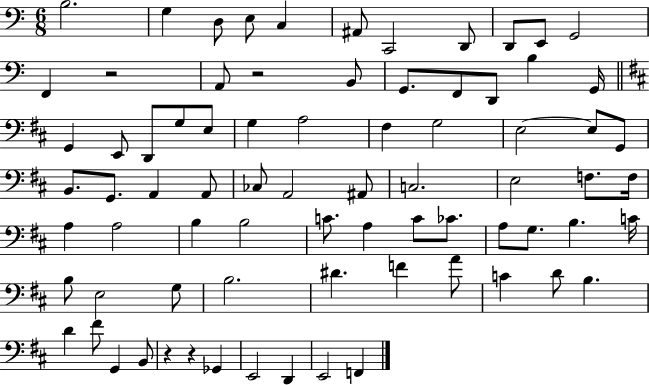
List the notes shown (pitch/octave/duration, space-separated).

B3/h. G3/q D3/e E3/e C3/q A#2/e C2/h D2/e D2/e E2/e G2/h F2/q R/h A2/e R/h B2/e G2/e. F2/e D2/e B3/q G2/s G2/q E2/e D2/e G3/e E3/e G3/q A3/h F#3/q G3/h E3/h E3/e G2/e B2/e. G2/e. A2/q A2/e Cb3/e A2/h A#2/e C3/h. E3/h F3/e. F3/s A3/q A3/h B3/q B3/h C4/e. A3/q C4/e Cb4/e. A3/e G3/e. B3/q. C4/s B3/e E3/h G3/e B3/h. D#4/q. F4/q A4/e C4/q D4/e B3/q. D4/q F#4/e G2/q B2/e R/q R/q Gb2/q E2/h D2/q E2/h F2/q